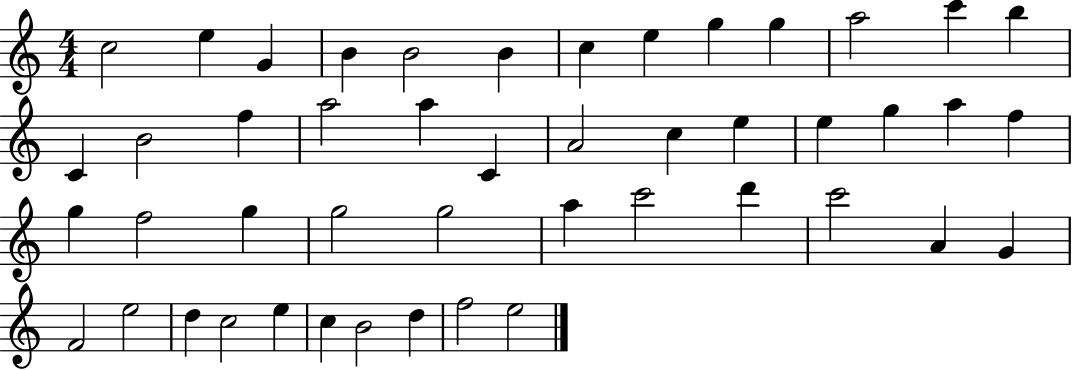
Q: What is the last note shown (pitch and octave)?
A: E5